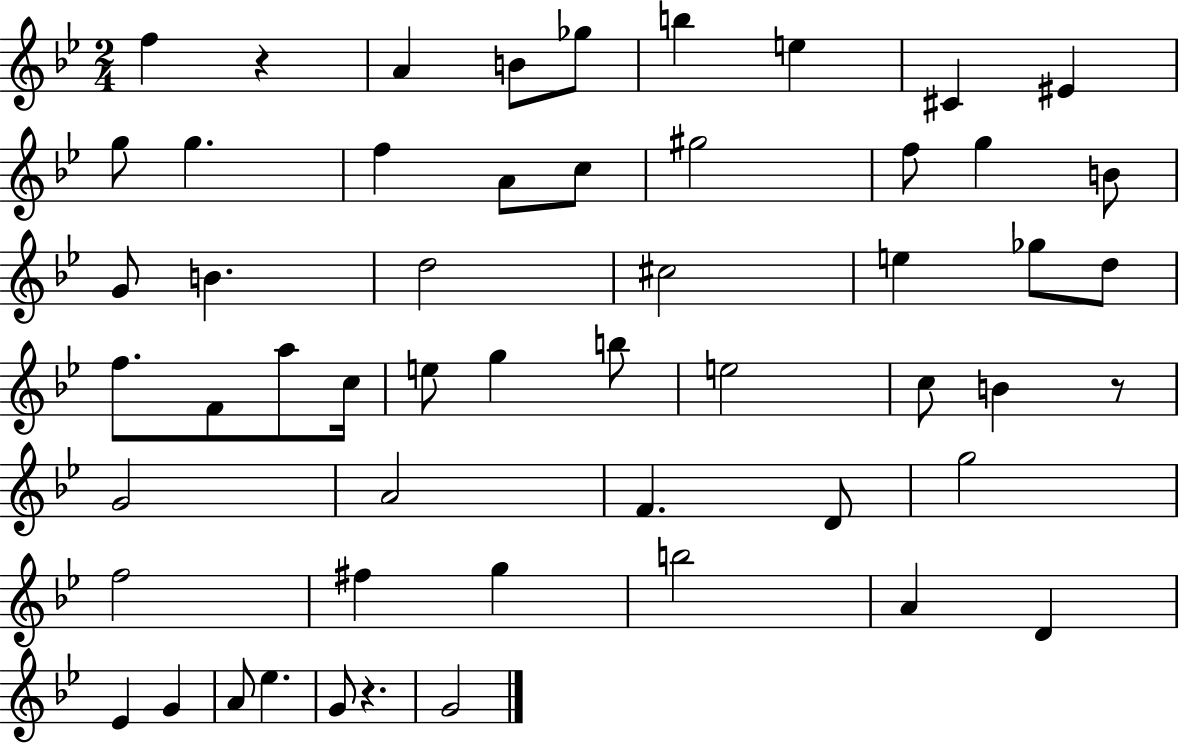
F5/q R/q A4/q B4/e Gb5/e B5/q E5/q C#4/q E#4/q G5/e G5/q. F5/q A4/e C5/e G#5/h F5/e G5/q B4/e G4/e B4/q. D5/h C#5/h E5/q Gb5/e D5/e F5/e. F4/e A5/e C5/s E5/e G5/q B5/e E5/h C5/e B4/q R/e G4/h A4/h F4/q. D4/e G5/h F5/h F#5/q G5/q B5/h A4/q D4/q Eb4/q G4/q A4/e Eb5/q. G4/e R/q. G4/h